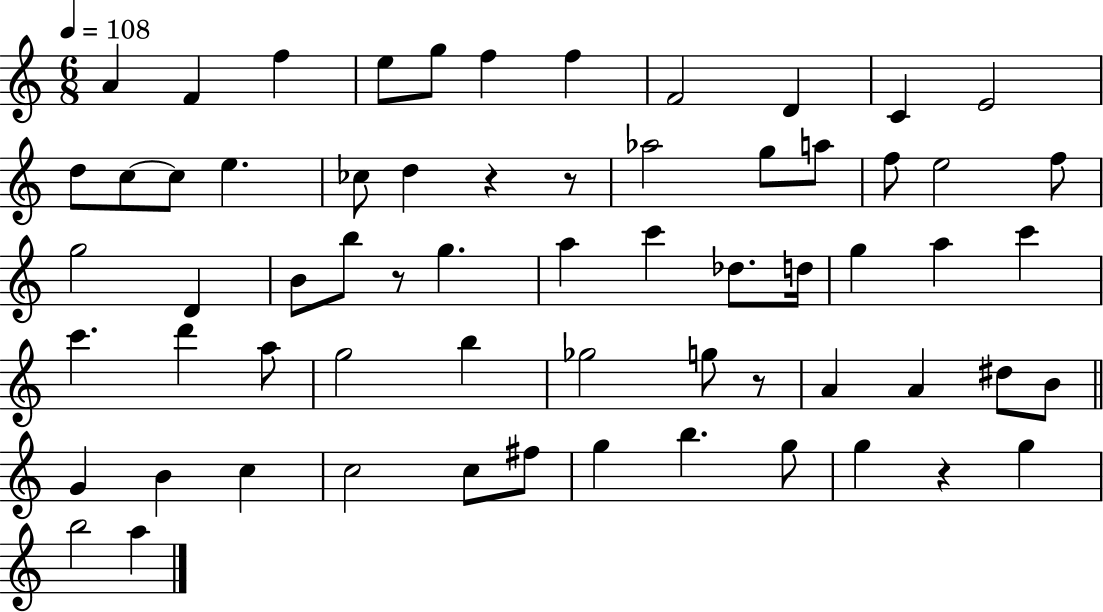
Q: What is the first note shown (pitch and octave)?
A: A4